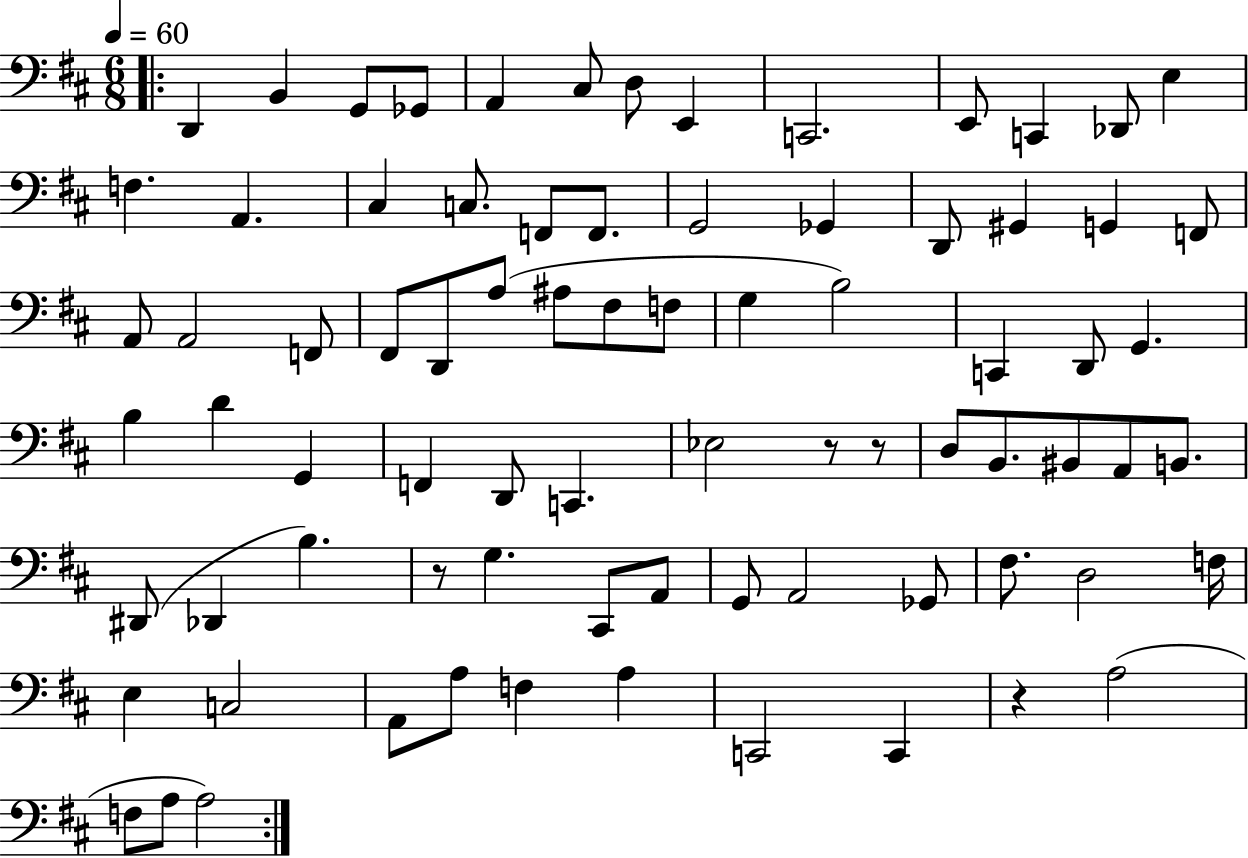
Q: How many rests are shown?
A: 4